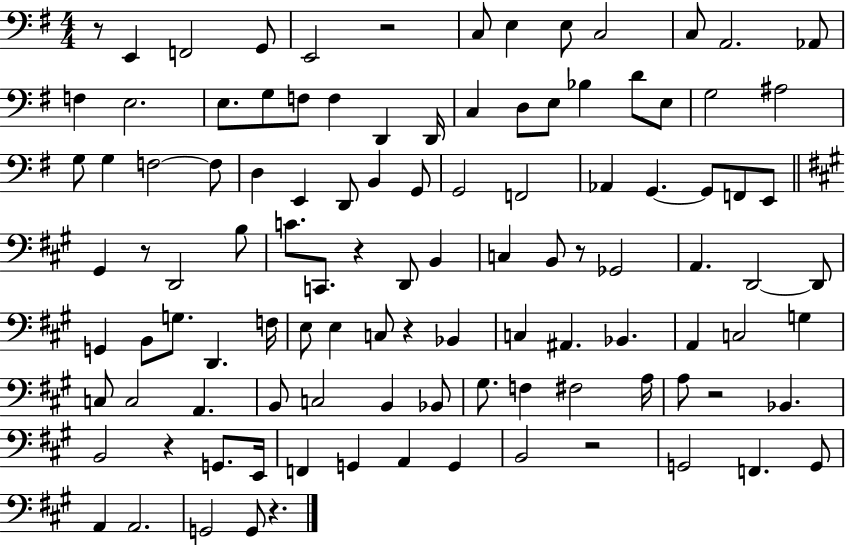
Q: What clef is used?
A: bass